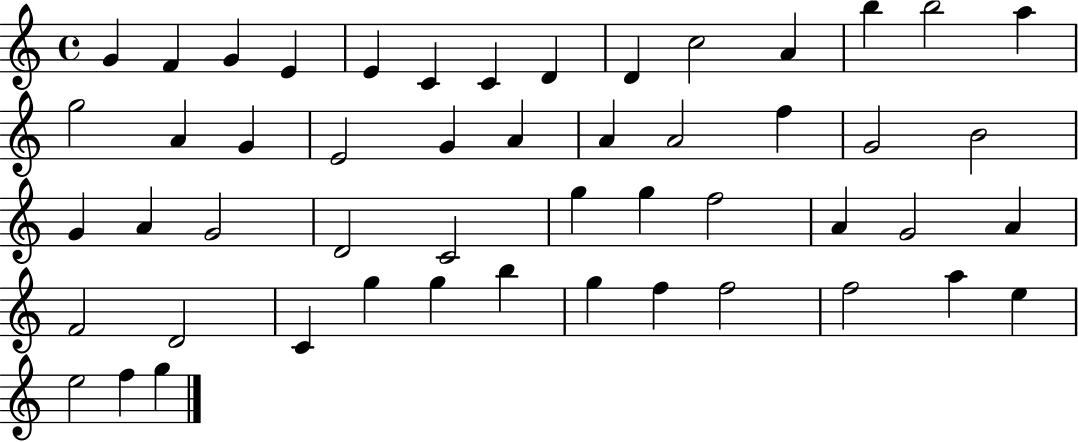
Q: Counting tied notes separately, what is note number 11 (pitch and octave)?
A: A4